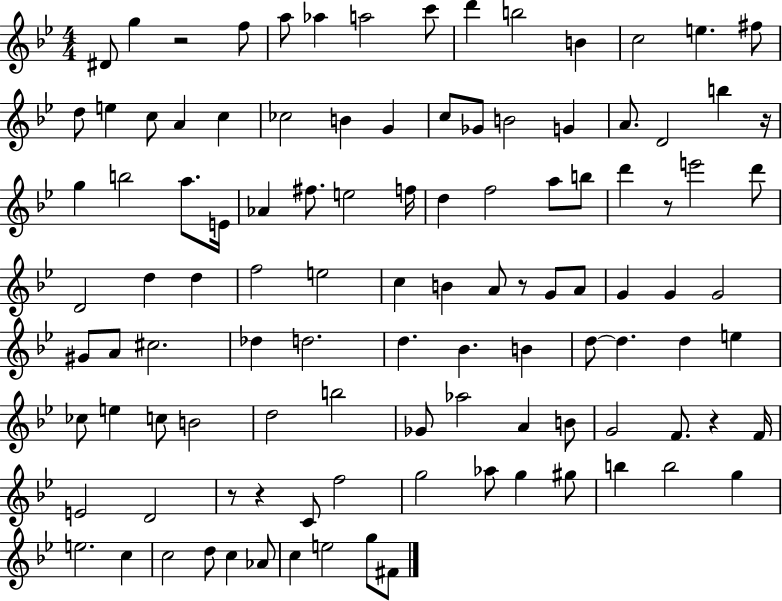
D#4/e G5/q R/h F5/e A5/e Ab5/q A5/h C6/e D6/q B5/h B4/q C5/h E5/q. F#5/e D5/e E5/q C5/e A4/q C5/q Cb5/h B4/q G4/q C5/e Gb4/e B4/h G4/q A4/e. D4/h B5/q R/s G5/q B5/h A5/e. E4/s Ab4/q F#5/e. E5/h F5/s D5/q F5/h A5/e B5/e D6/q R/e E6/h D6/e D4/h D5/q D5/q F5/h E5/h C5/q B4/q A4/e R/e G4/e A4/e G4/q G4/q G4/h G#4/e A4/e C#5/h. Db5/q D5/h. D5/q. Bb4/q. B4/q D5/e D5/q. D5/q E5/q Cb5/e E5/q C5/e B4/h D5/h B5/h Gb4/e Ab5/h A4/q B4/e G4/h F4/e. R/q F4/s E4/h D4/h R/e R/q C4/e F5/h G5/h Ab5/e G5/q G#5/e B5/q B5/h G5/q E5/h. C5/q C5/h D5/e C5/q Ab4/e C5/q E5/h G5/e F#4/e